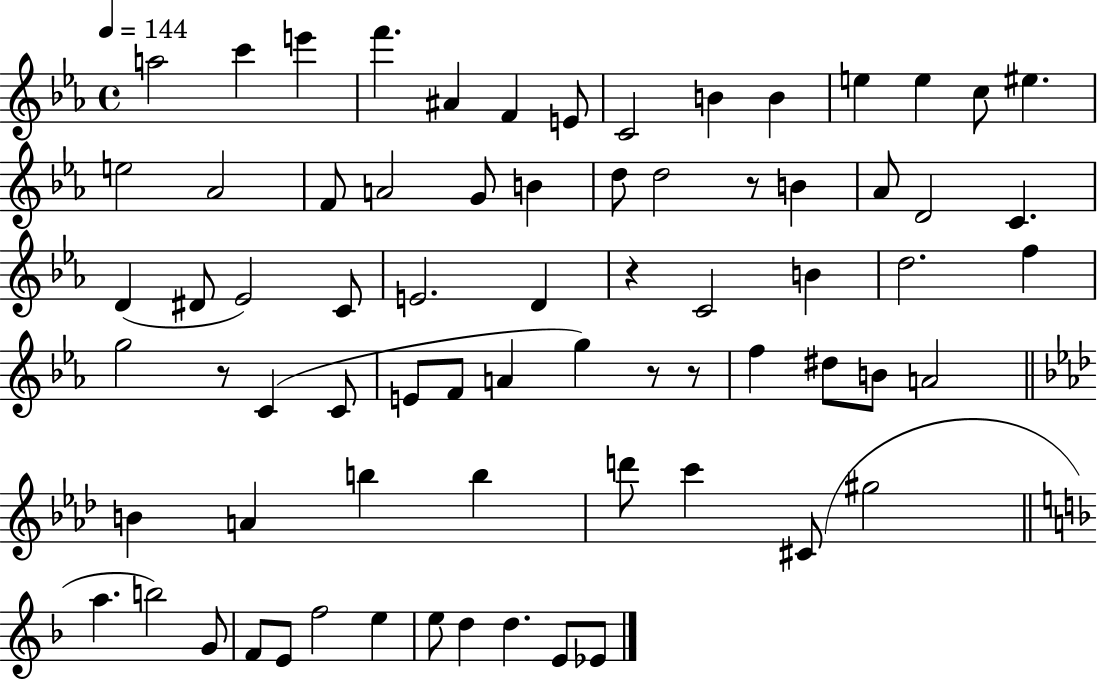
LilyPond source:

{
  \clef treble
  \time 4/4
  \defaultTimeSignature
  \key ees \major
  \tempo 4 = 144
  a''2 c'''4 e'''4 | f'''4. ais'4 f'4 e'8 | c'2 b'4 b'4 | e''4 e''4 c''8 eis''4. | \break e''2 aes'2 | f'8 a'2 g'8 b'4 | d''8 d''2 r8 b'4 | aes'8 d'2 c'4. | \break d'4( dis'8 ees'2) c'8 | e'2. d'4 | r4 c'2 b'4 | d''2. f''4 | \break g''2 r8 c'4( c'8 | e'8 f'8 a'4 g''4) r8 r8 | f''4 dis''8 b'8 a'2 | \bar "||" \break \key f \minor b'4 a'4 b''4 b''4 | d'''8 c'''4 cis'8( gis''2 | \bar "||" \break \key d \minor a''4. b''2) g'8 | f'8 e'8 f''2 e''4 | e''8 d''4 d''4. e'8 ees'8 | \bar "|."
}